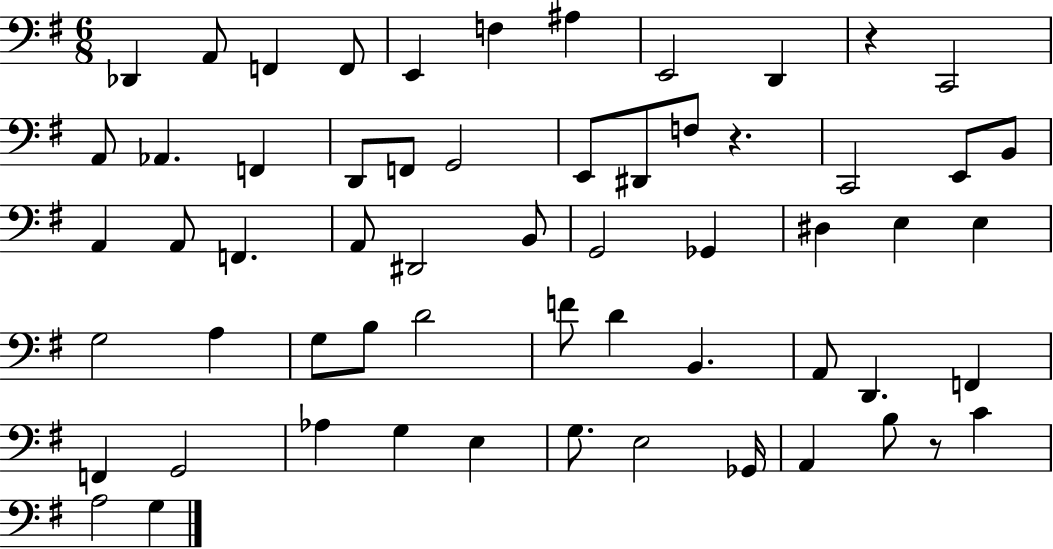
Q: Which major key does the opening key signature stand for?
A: G major